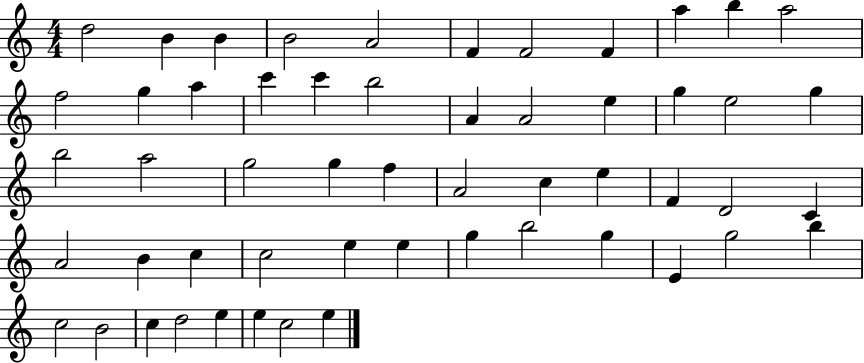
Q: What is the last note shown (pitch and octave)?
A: E5